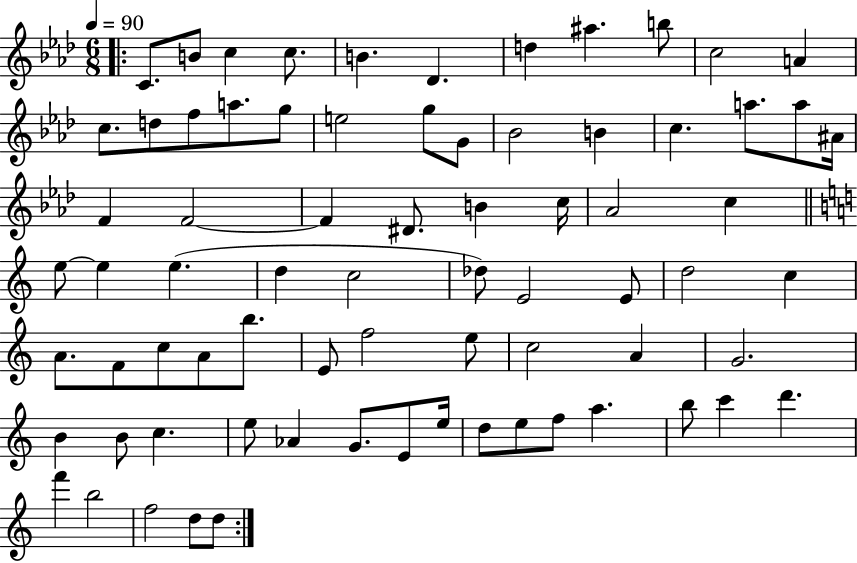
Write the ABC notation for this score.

X:1
T:
M:6/8
L:1/8
Q:1/4=90
K:Ab
|: C3/2 =B c2 c3/2 | =B3 D3 | =d2 ^a3 =b | c4 =A2 |
c3/2 =d f =a3/2 g | =e4 g G | B4 =B2 | c3 =a3/2 =a ^A/2 |
F2 F4- | F2 ^D3/2 =B2 c/2 | A4 c2 ||
K:Am
e- e2 (e3 | d2 c4 | _d) E4 E | d4 c2 |
A3/2 F c A b3/2 | E f4 e | c4 A2 | G6 |
B2 B c3 | e _A2 G3/2 E e/2 | d e f a3 | b c'2 d'3 |
f'2 b4 | f4 d d :|